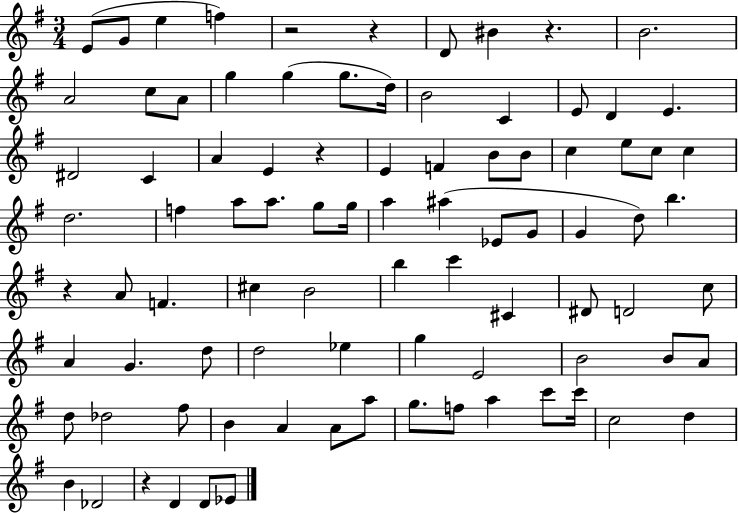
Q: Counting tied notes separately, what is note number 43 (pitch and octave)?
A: D5